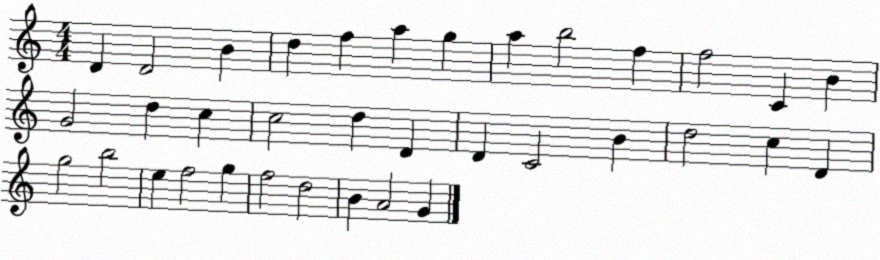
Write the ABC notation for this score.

X:1
T:
M:4/4
L:1/8
K:C
D2 D4 B2 | d2 f2 a2 g2 | a2 b4 f2 | f4 C2 B2 |
G4 d2 c2 | c4 d2 D2 | D2 C4 B2 | d4 c2 D2 |
g4 b4 | e2 f4 g2 | f4 d4 | B2 A4 G2 |]